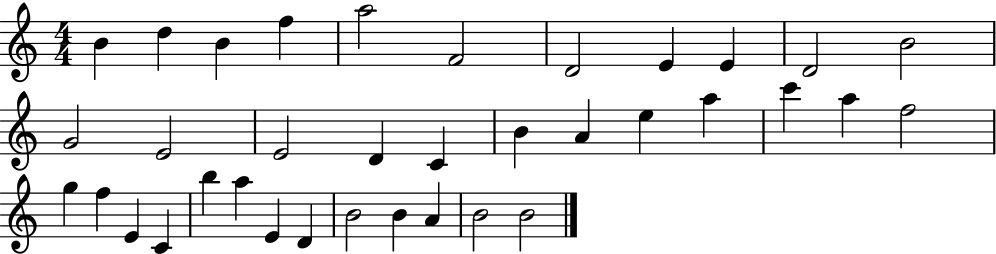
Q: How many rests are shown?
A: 0